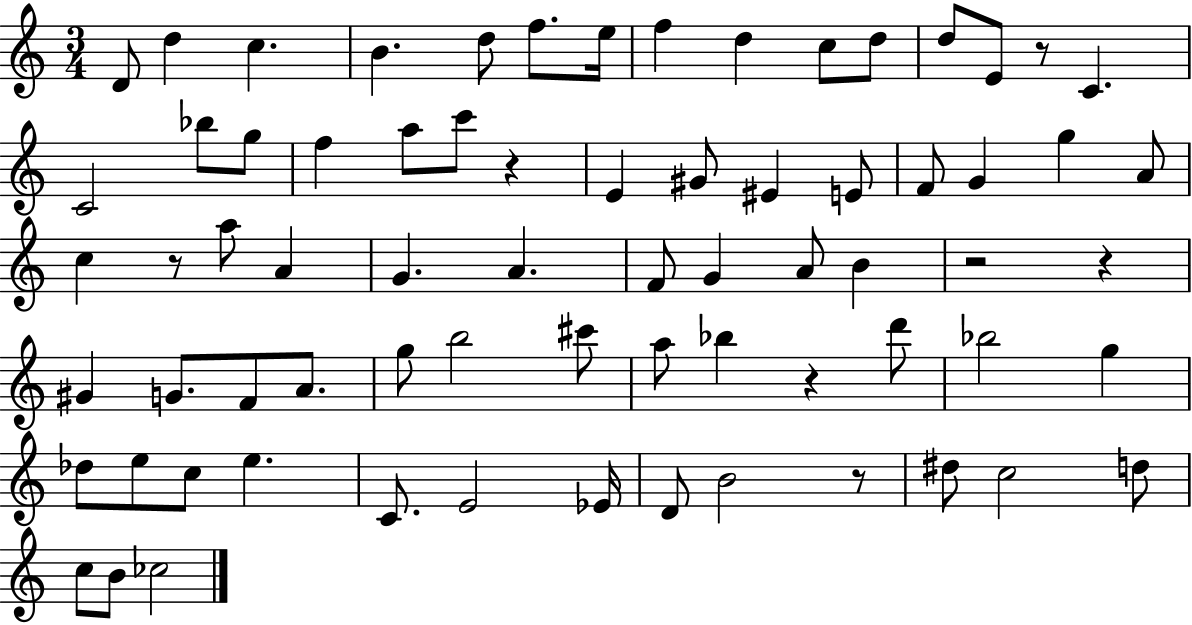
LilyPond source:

{
  \clef treble
  \numericTimeSignature
  \time 3/4
  \key c \major
  d'8 d''4 c''4. | b'4. d''8 f''8. e''16 | f''4 d''4 c''8 d''8 | d''8 e'8 r8 c'4. | \break c'2 bes''8 g''8 | f''4 a''8 c'''8 r4 | e'4 gis'8 eis'4 e'8 | f'8 g'4 g''4 a'8 | \break c''4 r8 a''8 a'4 | g'4. a'4. | f'8 g'4 a'8 b'4 | r2 r4 | \break gis'4 g'8. f'8 a'8. | g''8 b''2 cis'''8 | a''8 bes''4 r4 d'''8 | bes''2 g''4 | \break des''8 e''8 c''8 e''4. | c'8. e'2 ees'16 | d'8 b'2 r8 | dis''8 c''2 d''8 | \break c''8 b'8 ces''2 | \bar "|."
}